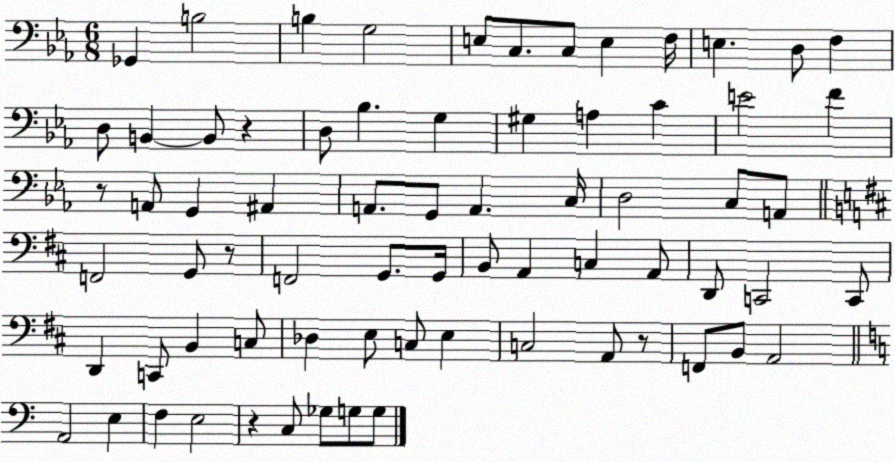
X:1
T:
M:6/8
L:1/8
K:Eb clef=bass
_G,,2 =B,4 | =B,2 G,4 | =E, C,3/2 C, =E,2 F,/2 | =E,3 D, F,2 |
D, =B,,2- =B,, z2 | D, B,3 G,2 | ^G,2 =A,2 C2 | =E4 F2 |
z =A,, G,,2 ^A,,2 | =A,,3/2 G,, =A,,3 C,/2 | D,4 C, =A,, ||
K:Bm clef=bass
=F,,4 G,, z | =F,,4 G,,3/2 G,,/2 | B,, A,,2 =C,2 A,, | D,, =C,,4 =C,, |
D,,2 =C,, B,,2 =C, | _D,2 E, =C, E,2 | =C,4 A,, z | =F,, B,, A,,4 ||
K:Am clef=bass
A,,4 E,2 | F,2 E,4 | z2 C, _G, =G, =G, |]